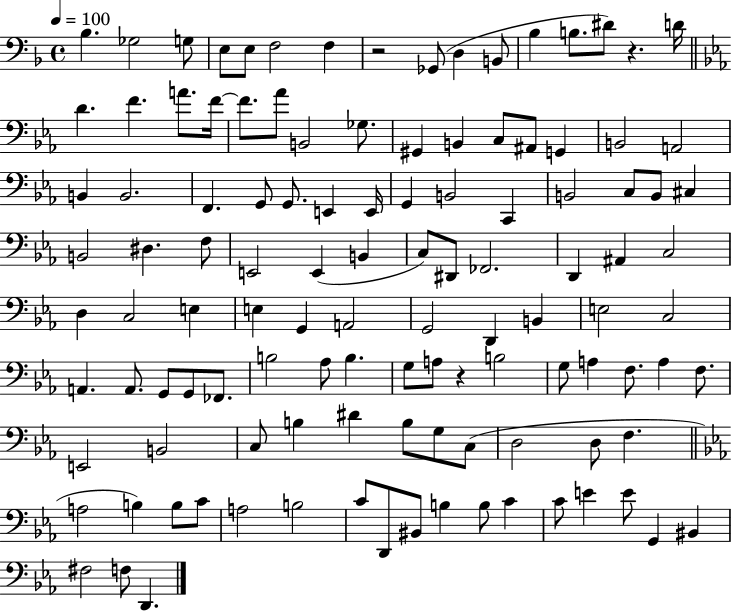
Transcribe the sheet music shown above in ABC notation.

X:1
T:
M:C
L:1/8
Q:1/4=100
K:F clef=bass
B,3 _G,4 =G, | E, E, F,4 F,2 | z4 (_G,, D,2 =B,, | B,2 =B,3/2 ^D) z3 =D/2 ||
K:Cm clef=bass
D3 F3 =A3/2 F/2- | F3/2 A =B,,4 _G,3/2 | ^G,,2 =B,,2 C, ^A,, =G,,2 | =B,,4 =A,,4 |
=B,,2 =B,,6 | F,,3 G,, G,,3/2 =E,,2 =E,,/2 | G,,2 =B,,4 C,,2 | =B,,4 C, =B,, ^C,2 |
=B,,4 ^D,3 F, | =E,,4 (=E,,2 =B,,2 | C,) ^D,, _F,,6 | D,,2 ^A,,2 C,4 |
D,2 C,4 =E,2 | =E,2 G,,2 =A,,4 | G,,4 D,,2 =B,,2 | =E,4 C,4 |
=A,,3 =A,,3/2 G,, G,, _F,,3/2 | =B,4 A, =B,3 | G, =A, z2 =B,4 | G, =A,2 F,3/2 =A,2 F,3/2 |
=E,,4 =B,,4 | C, =B,2 ^D2 =B, G, (C, | D,4 D, F,3 ||
K:Eb clef=bass
=A,4 =B,2) =B, C | =A,4 =B,4 | C D,, ^B,, =B,2 =B, C2 | C =E2 =E G,,2 ^B,,2 |
^F,4 =F, D,,3 |]